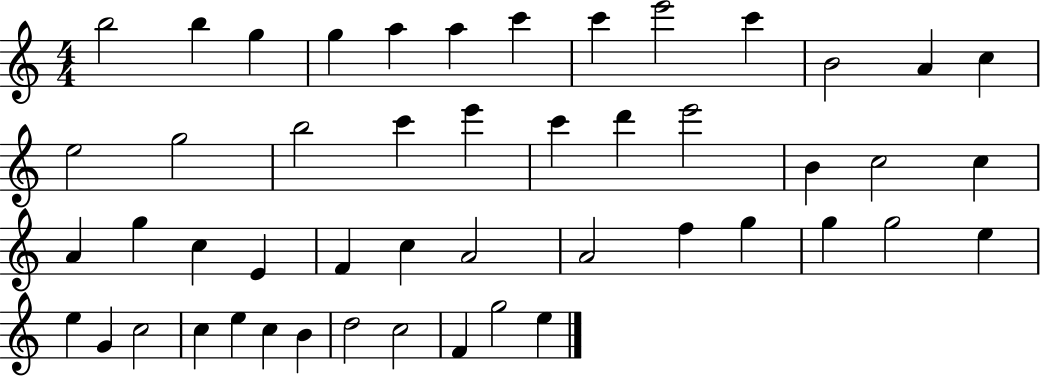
X:1
T:
M:4/4
L:1/8
K:C
b4 b2 g2 | g2 a2 a2 c'2 | c'2 e'4 c'2 | B4 A2 c2 |
e4 g4 | b4 c'2 e'2 | c'2 d'2 e'4 | B2 c4 c2 |
A2 g2 c2 E2 | F2 c2 A4 | A4 f2 g2 | g2 g4 e2 |
e2 G2 c4 | c2 e2 c2 B2 | d4 c4 | F2 g4 e2 |]